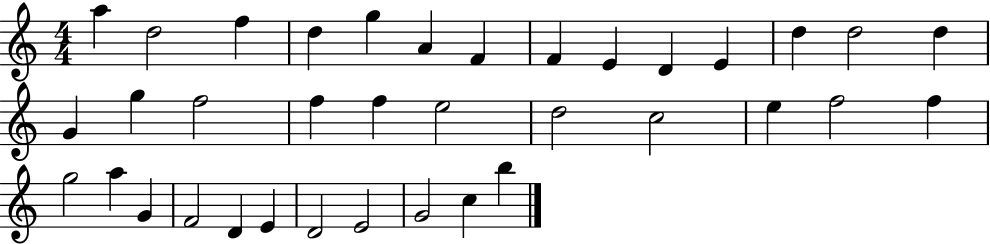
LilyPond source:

{
  \clef treble
  \numericTimeSignature
  \time 4/4
  \key c \major
  a''4 d''2 f''4 | d''4 g''4 a'4 f'4 | f'4 e'4 d'4 e'4 | d''4 d''2 d''4 | \break g'4 g''4 f''2 | f''4 f''4 e''2 | d''2 c''2 | e''4 f''2 f''4 | \break g''2 a''4 g'4 | f'2 d'4 e'4 | d'2 e'2 | g'2 c''4 b''4 | \break \bar "|."
}